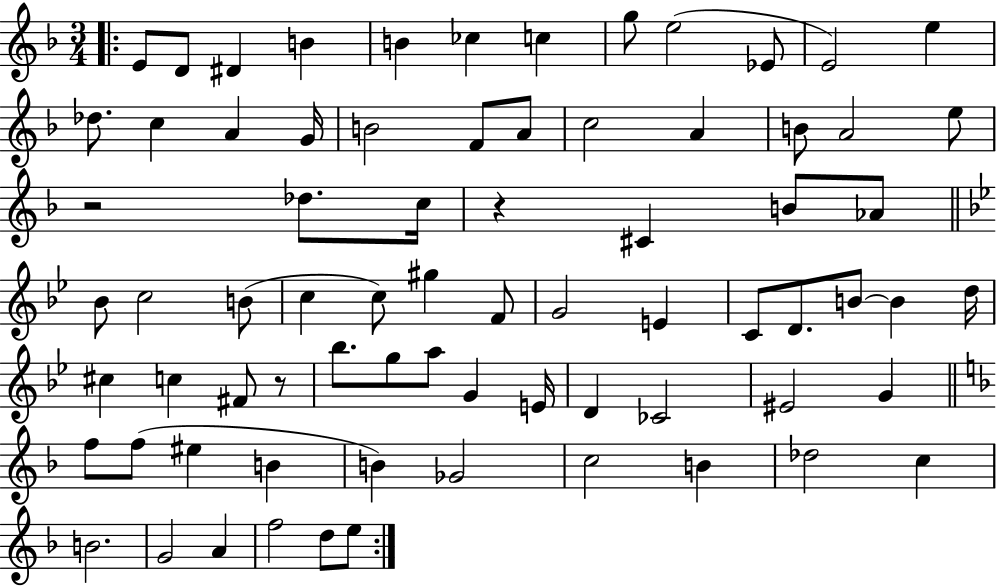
E4/e D4/e D#4/q B4/q B4/q Cb5/q C5/q G5/e E5/h Eb4/e E4/h E5/q Db5/e. C5/q A4/q G4/s B4/h F4/e A4/e C5/h A4/q B4/e A4/h E5/e R/h Db5/e. C5/s R/q C#4/q B4/e Ab4/e Bb4/e C5/h B4/e C5/q C5/e G#5/q F4/e G4/h E4/q C4/e D4/e. B4/e B4/q D5/s C#5/q C5/q F#4/e R/e Bb5/e. G5/e A5/e G4/q E4/s D4/q Cb4/h E#4/h G4/q F5/e F5/e E#5/q B4/q B4/q Gb4/h C5/h B4/q Db5/h C5/q B4/h. G4/h A4/q F5/h D5/e E5/e